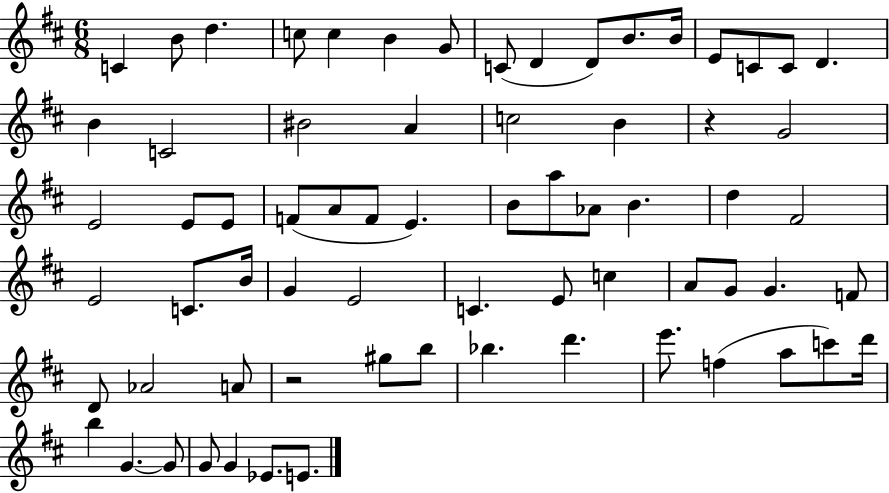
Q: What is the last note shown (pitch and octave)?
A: E4